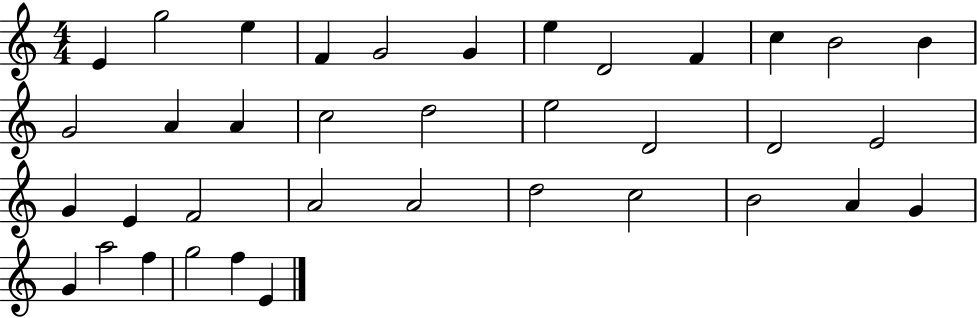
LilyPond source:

{
  \clef treble
  \numericTimeSignature
  \time 4/4
  \key c \major
  e'4 g''2 e''4 | f'4 g'2 g'4 | e''4 d'2 f'4 | c''4 b'2 b'4 | \break g'2 a'4 a'4 | c''2 d''2 | e''2 d'2 | d'2 e'2 | \break g'4 e'4 f'2 | a'2 a'2 | d''2 c''2 | b'2 a'4 g'4 | \break g'4 a''2 f''4 | g''2 f''4 e'4 | \bar "|."
}